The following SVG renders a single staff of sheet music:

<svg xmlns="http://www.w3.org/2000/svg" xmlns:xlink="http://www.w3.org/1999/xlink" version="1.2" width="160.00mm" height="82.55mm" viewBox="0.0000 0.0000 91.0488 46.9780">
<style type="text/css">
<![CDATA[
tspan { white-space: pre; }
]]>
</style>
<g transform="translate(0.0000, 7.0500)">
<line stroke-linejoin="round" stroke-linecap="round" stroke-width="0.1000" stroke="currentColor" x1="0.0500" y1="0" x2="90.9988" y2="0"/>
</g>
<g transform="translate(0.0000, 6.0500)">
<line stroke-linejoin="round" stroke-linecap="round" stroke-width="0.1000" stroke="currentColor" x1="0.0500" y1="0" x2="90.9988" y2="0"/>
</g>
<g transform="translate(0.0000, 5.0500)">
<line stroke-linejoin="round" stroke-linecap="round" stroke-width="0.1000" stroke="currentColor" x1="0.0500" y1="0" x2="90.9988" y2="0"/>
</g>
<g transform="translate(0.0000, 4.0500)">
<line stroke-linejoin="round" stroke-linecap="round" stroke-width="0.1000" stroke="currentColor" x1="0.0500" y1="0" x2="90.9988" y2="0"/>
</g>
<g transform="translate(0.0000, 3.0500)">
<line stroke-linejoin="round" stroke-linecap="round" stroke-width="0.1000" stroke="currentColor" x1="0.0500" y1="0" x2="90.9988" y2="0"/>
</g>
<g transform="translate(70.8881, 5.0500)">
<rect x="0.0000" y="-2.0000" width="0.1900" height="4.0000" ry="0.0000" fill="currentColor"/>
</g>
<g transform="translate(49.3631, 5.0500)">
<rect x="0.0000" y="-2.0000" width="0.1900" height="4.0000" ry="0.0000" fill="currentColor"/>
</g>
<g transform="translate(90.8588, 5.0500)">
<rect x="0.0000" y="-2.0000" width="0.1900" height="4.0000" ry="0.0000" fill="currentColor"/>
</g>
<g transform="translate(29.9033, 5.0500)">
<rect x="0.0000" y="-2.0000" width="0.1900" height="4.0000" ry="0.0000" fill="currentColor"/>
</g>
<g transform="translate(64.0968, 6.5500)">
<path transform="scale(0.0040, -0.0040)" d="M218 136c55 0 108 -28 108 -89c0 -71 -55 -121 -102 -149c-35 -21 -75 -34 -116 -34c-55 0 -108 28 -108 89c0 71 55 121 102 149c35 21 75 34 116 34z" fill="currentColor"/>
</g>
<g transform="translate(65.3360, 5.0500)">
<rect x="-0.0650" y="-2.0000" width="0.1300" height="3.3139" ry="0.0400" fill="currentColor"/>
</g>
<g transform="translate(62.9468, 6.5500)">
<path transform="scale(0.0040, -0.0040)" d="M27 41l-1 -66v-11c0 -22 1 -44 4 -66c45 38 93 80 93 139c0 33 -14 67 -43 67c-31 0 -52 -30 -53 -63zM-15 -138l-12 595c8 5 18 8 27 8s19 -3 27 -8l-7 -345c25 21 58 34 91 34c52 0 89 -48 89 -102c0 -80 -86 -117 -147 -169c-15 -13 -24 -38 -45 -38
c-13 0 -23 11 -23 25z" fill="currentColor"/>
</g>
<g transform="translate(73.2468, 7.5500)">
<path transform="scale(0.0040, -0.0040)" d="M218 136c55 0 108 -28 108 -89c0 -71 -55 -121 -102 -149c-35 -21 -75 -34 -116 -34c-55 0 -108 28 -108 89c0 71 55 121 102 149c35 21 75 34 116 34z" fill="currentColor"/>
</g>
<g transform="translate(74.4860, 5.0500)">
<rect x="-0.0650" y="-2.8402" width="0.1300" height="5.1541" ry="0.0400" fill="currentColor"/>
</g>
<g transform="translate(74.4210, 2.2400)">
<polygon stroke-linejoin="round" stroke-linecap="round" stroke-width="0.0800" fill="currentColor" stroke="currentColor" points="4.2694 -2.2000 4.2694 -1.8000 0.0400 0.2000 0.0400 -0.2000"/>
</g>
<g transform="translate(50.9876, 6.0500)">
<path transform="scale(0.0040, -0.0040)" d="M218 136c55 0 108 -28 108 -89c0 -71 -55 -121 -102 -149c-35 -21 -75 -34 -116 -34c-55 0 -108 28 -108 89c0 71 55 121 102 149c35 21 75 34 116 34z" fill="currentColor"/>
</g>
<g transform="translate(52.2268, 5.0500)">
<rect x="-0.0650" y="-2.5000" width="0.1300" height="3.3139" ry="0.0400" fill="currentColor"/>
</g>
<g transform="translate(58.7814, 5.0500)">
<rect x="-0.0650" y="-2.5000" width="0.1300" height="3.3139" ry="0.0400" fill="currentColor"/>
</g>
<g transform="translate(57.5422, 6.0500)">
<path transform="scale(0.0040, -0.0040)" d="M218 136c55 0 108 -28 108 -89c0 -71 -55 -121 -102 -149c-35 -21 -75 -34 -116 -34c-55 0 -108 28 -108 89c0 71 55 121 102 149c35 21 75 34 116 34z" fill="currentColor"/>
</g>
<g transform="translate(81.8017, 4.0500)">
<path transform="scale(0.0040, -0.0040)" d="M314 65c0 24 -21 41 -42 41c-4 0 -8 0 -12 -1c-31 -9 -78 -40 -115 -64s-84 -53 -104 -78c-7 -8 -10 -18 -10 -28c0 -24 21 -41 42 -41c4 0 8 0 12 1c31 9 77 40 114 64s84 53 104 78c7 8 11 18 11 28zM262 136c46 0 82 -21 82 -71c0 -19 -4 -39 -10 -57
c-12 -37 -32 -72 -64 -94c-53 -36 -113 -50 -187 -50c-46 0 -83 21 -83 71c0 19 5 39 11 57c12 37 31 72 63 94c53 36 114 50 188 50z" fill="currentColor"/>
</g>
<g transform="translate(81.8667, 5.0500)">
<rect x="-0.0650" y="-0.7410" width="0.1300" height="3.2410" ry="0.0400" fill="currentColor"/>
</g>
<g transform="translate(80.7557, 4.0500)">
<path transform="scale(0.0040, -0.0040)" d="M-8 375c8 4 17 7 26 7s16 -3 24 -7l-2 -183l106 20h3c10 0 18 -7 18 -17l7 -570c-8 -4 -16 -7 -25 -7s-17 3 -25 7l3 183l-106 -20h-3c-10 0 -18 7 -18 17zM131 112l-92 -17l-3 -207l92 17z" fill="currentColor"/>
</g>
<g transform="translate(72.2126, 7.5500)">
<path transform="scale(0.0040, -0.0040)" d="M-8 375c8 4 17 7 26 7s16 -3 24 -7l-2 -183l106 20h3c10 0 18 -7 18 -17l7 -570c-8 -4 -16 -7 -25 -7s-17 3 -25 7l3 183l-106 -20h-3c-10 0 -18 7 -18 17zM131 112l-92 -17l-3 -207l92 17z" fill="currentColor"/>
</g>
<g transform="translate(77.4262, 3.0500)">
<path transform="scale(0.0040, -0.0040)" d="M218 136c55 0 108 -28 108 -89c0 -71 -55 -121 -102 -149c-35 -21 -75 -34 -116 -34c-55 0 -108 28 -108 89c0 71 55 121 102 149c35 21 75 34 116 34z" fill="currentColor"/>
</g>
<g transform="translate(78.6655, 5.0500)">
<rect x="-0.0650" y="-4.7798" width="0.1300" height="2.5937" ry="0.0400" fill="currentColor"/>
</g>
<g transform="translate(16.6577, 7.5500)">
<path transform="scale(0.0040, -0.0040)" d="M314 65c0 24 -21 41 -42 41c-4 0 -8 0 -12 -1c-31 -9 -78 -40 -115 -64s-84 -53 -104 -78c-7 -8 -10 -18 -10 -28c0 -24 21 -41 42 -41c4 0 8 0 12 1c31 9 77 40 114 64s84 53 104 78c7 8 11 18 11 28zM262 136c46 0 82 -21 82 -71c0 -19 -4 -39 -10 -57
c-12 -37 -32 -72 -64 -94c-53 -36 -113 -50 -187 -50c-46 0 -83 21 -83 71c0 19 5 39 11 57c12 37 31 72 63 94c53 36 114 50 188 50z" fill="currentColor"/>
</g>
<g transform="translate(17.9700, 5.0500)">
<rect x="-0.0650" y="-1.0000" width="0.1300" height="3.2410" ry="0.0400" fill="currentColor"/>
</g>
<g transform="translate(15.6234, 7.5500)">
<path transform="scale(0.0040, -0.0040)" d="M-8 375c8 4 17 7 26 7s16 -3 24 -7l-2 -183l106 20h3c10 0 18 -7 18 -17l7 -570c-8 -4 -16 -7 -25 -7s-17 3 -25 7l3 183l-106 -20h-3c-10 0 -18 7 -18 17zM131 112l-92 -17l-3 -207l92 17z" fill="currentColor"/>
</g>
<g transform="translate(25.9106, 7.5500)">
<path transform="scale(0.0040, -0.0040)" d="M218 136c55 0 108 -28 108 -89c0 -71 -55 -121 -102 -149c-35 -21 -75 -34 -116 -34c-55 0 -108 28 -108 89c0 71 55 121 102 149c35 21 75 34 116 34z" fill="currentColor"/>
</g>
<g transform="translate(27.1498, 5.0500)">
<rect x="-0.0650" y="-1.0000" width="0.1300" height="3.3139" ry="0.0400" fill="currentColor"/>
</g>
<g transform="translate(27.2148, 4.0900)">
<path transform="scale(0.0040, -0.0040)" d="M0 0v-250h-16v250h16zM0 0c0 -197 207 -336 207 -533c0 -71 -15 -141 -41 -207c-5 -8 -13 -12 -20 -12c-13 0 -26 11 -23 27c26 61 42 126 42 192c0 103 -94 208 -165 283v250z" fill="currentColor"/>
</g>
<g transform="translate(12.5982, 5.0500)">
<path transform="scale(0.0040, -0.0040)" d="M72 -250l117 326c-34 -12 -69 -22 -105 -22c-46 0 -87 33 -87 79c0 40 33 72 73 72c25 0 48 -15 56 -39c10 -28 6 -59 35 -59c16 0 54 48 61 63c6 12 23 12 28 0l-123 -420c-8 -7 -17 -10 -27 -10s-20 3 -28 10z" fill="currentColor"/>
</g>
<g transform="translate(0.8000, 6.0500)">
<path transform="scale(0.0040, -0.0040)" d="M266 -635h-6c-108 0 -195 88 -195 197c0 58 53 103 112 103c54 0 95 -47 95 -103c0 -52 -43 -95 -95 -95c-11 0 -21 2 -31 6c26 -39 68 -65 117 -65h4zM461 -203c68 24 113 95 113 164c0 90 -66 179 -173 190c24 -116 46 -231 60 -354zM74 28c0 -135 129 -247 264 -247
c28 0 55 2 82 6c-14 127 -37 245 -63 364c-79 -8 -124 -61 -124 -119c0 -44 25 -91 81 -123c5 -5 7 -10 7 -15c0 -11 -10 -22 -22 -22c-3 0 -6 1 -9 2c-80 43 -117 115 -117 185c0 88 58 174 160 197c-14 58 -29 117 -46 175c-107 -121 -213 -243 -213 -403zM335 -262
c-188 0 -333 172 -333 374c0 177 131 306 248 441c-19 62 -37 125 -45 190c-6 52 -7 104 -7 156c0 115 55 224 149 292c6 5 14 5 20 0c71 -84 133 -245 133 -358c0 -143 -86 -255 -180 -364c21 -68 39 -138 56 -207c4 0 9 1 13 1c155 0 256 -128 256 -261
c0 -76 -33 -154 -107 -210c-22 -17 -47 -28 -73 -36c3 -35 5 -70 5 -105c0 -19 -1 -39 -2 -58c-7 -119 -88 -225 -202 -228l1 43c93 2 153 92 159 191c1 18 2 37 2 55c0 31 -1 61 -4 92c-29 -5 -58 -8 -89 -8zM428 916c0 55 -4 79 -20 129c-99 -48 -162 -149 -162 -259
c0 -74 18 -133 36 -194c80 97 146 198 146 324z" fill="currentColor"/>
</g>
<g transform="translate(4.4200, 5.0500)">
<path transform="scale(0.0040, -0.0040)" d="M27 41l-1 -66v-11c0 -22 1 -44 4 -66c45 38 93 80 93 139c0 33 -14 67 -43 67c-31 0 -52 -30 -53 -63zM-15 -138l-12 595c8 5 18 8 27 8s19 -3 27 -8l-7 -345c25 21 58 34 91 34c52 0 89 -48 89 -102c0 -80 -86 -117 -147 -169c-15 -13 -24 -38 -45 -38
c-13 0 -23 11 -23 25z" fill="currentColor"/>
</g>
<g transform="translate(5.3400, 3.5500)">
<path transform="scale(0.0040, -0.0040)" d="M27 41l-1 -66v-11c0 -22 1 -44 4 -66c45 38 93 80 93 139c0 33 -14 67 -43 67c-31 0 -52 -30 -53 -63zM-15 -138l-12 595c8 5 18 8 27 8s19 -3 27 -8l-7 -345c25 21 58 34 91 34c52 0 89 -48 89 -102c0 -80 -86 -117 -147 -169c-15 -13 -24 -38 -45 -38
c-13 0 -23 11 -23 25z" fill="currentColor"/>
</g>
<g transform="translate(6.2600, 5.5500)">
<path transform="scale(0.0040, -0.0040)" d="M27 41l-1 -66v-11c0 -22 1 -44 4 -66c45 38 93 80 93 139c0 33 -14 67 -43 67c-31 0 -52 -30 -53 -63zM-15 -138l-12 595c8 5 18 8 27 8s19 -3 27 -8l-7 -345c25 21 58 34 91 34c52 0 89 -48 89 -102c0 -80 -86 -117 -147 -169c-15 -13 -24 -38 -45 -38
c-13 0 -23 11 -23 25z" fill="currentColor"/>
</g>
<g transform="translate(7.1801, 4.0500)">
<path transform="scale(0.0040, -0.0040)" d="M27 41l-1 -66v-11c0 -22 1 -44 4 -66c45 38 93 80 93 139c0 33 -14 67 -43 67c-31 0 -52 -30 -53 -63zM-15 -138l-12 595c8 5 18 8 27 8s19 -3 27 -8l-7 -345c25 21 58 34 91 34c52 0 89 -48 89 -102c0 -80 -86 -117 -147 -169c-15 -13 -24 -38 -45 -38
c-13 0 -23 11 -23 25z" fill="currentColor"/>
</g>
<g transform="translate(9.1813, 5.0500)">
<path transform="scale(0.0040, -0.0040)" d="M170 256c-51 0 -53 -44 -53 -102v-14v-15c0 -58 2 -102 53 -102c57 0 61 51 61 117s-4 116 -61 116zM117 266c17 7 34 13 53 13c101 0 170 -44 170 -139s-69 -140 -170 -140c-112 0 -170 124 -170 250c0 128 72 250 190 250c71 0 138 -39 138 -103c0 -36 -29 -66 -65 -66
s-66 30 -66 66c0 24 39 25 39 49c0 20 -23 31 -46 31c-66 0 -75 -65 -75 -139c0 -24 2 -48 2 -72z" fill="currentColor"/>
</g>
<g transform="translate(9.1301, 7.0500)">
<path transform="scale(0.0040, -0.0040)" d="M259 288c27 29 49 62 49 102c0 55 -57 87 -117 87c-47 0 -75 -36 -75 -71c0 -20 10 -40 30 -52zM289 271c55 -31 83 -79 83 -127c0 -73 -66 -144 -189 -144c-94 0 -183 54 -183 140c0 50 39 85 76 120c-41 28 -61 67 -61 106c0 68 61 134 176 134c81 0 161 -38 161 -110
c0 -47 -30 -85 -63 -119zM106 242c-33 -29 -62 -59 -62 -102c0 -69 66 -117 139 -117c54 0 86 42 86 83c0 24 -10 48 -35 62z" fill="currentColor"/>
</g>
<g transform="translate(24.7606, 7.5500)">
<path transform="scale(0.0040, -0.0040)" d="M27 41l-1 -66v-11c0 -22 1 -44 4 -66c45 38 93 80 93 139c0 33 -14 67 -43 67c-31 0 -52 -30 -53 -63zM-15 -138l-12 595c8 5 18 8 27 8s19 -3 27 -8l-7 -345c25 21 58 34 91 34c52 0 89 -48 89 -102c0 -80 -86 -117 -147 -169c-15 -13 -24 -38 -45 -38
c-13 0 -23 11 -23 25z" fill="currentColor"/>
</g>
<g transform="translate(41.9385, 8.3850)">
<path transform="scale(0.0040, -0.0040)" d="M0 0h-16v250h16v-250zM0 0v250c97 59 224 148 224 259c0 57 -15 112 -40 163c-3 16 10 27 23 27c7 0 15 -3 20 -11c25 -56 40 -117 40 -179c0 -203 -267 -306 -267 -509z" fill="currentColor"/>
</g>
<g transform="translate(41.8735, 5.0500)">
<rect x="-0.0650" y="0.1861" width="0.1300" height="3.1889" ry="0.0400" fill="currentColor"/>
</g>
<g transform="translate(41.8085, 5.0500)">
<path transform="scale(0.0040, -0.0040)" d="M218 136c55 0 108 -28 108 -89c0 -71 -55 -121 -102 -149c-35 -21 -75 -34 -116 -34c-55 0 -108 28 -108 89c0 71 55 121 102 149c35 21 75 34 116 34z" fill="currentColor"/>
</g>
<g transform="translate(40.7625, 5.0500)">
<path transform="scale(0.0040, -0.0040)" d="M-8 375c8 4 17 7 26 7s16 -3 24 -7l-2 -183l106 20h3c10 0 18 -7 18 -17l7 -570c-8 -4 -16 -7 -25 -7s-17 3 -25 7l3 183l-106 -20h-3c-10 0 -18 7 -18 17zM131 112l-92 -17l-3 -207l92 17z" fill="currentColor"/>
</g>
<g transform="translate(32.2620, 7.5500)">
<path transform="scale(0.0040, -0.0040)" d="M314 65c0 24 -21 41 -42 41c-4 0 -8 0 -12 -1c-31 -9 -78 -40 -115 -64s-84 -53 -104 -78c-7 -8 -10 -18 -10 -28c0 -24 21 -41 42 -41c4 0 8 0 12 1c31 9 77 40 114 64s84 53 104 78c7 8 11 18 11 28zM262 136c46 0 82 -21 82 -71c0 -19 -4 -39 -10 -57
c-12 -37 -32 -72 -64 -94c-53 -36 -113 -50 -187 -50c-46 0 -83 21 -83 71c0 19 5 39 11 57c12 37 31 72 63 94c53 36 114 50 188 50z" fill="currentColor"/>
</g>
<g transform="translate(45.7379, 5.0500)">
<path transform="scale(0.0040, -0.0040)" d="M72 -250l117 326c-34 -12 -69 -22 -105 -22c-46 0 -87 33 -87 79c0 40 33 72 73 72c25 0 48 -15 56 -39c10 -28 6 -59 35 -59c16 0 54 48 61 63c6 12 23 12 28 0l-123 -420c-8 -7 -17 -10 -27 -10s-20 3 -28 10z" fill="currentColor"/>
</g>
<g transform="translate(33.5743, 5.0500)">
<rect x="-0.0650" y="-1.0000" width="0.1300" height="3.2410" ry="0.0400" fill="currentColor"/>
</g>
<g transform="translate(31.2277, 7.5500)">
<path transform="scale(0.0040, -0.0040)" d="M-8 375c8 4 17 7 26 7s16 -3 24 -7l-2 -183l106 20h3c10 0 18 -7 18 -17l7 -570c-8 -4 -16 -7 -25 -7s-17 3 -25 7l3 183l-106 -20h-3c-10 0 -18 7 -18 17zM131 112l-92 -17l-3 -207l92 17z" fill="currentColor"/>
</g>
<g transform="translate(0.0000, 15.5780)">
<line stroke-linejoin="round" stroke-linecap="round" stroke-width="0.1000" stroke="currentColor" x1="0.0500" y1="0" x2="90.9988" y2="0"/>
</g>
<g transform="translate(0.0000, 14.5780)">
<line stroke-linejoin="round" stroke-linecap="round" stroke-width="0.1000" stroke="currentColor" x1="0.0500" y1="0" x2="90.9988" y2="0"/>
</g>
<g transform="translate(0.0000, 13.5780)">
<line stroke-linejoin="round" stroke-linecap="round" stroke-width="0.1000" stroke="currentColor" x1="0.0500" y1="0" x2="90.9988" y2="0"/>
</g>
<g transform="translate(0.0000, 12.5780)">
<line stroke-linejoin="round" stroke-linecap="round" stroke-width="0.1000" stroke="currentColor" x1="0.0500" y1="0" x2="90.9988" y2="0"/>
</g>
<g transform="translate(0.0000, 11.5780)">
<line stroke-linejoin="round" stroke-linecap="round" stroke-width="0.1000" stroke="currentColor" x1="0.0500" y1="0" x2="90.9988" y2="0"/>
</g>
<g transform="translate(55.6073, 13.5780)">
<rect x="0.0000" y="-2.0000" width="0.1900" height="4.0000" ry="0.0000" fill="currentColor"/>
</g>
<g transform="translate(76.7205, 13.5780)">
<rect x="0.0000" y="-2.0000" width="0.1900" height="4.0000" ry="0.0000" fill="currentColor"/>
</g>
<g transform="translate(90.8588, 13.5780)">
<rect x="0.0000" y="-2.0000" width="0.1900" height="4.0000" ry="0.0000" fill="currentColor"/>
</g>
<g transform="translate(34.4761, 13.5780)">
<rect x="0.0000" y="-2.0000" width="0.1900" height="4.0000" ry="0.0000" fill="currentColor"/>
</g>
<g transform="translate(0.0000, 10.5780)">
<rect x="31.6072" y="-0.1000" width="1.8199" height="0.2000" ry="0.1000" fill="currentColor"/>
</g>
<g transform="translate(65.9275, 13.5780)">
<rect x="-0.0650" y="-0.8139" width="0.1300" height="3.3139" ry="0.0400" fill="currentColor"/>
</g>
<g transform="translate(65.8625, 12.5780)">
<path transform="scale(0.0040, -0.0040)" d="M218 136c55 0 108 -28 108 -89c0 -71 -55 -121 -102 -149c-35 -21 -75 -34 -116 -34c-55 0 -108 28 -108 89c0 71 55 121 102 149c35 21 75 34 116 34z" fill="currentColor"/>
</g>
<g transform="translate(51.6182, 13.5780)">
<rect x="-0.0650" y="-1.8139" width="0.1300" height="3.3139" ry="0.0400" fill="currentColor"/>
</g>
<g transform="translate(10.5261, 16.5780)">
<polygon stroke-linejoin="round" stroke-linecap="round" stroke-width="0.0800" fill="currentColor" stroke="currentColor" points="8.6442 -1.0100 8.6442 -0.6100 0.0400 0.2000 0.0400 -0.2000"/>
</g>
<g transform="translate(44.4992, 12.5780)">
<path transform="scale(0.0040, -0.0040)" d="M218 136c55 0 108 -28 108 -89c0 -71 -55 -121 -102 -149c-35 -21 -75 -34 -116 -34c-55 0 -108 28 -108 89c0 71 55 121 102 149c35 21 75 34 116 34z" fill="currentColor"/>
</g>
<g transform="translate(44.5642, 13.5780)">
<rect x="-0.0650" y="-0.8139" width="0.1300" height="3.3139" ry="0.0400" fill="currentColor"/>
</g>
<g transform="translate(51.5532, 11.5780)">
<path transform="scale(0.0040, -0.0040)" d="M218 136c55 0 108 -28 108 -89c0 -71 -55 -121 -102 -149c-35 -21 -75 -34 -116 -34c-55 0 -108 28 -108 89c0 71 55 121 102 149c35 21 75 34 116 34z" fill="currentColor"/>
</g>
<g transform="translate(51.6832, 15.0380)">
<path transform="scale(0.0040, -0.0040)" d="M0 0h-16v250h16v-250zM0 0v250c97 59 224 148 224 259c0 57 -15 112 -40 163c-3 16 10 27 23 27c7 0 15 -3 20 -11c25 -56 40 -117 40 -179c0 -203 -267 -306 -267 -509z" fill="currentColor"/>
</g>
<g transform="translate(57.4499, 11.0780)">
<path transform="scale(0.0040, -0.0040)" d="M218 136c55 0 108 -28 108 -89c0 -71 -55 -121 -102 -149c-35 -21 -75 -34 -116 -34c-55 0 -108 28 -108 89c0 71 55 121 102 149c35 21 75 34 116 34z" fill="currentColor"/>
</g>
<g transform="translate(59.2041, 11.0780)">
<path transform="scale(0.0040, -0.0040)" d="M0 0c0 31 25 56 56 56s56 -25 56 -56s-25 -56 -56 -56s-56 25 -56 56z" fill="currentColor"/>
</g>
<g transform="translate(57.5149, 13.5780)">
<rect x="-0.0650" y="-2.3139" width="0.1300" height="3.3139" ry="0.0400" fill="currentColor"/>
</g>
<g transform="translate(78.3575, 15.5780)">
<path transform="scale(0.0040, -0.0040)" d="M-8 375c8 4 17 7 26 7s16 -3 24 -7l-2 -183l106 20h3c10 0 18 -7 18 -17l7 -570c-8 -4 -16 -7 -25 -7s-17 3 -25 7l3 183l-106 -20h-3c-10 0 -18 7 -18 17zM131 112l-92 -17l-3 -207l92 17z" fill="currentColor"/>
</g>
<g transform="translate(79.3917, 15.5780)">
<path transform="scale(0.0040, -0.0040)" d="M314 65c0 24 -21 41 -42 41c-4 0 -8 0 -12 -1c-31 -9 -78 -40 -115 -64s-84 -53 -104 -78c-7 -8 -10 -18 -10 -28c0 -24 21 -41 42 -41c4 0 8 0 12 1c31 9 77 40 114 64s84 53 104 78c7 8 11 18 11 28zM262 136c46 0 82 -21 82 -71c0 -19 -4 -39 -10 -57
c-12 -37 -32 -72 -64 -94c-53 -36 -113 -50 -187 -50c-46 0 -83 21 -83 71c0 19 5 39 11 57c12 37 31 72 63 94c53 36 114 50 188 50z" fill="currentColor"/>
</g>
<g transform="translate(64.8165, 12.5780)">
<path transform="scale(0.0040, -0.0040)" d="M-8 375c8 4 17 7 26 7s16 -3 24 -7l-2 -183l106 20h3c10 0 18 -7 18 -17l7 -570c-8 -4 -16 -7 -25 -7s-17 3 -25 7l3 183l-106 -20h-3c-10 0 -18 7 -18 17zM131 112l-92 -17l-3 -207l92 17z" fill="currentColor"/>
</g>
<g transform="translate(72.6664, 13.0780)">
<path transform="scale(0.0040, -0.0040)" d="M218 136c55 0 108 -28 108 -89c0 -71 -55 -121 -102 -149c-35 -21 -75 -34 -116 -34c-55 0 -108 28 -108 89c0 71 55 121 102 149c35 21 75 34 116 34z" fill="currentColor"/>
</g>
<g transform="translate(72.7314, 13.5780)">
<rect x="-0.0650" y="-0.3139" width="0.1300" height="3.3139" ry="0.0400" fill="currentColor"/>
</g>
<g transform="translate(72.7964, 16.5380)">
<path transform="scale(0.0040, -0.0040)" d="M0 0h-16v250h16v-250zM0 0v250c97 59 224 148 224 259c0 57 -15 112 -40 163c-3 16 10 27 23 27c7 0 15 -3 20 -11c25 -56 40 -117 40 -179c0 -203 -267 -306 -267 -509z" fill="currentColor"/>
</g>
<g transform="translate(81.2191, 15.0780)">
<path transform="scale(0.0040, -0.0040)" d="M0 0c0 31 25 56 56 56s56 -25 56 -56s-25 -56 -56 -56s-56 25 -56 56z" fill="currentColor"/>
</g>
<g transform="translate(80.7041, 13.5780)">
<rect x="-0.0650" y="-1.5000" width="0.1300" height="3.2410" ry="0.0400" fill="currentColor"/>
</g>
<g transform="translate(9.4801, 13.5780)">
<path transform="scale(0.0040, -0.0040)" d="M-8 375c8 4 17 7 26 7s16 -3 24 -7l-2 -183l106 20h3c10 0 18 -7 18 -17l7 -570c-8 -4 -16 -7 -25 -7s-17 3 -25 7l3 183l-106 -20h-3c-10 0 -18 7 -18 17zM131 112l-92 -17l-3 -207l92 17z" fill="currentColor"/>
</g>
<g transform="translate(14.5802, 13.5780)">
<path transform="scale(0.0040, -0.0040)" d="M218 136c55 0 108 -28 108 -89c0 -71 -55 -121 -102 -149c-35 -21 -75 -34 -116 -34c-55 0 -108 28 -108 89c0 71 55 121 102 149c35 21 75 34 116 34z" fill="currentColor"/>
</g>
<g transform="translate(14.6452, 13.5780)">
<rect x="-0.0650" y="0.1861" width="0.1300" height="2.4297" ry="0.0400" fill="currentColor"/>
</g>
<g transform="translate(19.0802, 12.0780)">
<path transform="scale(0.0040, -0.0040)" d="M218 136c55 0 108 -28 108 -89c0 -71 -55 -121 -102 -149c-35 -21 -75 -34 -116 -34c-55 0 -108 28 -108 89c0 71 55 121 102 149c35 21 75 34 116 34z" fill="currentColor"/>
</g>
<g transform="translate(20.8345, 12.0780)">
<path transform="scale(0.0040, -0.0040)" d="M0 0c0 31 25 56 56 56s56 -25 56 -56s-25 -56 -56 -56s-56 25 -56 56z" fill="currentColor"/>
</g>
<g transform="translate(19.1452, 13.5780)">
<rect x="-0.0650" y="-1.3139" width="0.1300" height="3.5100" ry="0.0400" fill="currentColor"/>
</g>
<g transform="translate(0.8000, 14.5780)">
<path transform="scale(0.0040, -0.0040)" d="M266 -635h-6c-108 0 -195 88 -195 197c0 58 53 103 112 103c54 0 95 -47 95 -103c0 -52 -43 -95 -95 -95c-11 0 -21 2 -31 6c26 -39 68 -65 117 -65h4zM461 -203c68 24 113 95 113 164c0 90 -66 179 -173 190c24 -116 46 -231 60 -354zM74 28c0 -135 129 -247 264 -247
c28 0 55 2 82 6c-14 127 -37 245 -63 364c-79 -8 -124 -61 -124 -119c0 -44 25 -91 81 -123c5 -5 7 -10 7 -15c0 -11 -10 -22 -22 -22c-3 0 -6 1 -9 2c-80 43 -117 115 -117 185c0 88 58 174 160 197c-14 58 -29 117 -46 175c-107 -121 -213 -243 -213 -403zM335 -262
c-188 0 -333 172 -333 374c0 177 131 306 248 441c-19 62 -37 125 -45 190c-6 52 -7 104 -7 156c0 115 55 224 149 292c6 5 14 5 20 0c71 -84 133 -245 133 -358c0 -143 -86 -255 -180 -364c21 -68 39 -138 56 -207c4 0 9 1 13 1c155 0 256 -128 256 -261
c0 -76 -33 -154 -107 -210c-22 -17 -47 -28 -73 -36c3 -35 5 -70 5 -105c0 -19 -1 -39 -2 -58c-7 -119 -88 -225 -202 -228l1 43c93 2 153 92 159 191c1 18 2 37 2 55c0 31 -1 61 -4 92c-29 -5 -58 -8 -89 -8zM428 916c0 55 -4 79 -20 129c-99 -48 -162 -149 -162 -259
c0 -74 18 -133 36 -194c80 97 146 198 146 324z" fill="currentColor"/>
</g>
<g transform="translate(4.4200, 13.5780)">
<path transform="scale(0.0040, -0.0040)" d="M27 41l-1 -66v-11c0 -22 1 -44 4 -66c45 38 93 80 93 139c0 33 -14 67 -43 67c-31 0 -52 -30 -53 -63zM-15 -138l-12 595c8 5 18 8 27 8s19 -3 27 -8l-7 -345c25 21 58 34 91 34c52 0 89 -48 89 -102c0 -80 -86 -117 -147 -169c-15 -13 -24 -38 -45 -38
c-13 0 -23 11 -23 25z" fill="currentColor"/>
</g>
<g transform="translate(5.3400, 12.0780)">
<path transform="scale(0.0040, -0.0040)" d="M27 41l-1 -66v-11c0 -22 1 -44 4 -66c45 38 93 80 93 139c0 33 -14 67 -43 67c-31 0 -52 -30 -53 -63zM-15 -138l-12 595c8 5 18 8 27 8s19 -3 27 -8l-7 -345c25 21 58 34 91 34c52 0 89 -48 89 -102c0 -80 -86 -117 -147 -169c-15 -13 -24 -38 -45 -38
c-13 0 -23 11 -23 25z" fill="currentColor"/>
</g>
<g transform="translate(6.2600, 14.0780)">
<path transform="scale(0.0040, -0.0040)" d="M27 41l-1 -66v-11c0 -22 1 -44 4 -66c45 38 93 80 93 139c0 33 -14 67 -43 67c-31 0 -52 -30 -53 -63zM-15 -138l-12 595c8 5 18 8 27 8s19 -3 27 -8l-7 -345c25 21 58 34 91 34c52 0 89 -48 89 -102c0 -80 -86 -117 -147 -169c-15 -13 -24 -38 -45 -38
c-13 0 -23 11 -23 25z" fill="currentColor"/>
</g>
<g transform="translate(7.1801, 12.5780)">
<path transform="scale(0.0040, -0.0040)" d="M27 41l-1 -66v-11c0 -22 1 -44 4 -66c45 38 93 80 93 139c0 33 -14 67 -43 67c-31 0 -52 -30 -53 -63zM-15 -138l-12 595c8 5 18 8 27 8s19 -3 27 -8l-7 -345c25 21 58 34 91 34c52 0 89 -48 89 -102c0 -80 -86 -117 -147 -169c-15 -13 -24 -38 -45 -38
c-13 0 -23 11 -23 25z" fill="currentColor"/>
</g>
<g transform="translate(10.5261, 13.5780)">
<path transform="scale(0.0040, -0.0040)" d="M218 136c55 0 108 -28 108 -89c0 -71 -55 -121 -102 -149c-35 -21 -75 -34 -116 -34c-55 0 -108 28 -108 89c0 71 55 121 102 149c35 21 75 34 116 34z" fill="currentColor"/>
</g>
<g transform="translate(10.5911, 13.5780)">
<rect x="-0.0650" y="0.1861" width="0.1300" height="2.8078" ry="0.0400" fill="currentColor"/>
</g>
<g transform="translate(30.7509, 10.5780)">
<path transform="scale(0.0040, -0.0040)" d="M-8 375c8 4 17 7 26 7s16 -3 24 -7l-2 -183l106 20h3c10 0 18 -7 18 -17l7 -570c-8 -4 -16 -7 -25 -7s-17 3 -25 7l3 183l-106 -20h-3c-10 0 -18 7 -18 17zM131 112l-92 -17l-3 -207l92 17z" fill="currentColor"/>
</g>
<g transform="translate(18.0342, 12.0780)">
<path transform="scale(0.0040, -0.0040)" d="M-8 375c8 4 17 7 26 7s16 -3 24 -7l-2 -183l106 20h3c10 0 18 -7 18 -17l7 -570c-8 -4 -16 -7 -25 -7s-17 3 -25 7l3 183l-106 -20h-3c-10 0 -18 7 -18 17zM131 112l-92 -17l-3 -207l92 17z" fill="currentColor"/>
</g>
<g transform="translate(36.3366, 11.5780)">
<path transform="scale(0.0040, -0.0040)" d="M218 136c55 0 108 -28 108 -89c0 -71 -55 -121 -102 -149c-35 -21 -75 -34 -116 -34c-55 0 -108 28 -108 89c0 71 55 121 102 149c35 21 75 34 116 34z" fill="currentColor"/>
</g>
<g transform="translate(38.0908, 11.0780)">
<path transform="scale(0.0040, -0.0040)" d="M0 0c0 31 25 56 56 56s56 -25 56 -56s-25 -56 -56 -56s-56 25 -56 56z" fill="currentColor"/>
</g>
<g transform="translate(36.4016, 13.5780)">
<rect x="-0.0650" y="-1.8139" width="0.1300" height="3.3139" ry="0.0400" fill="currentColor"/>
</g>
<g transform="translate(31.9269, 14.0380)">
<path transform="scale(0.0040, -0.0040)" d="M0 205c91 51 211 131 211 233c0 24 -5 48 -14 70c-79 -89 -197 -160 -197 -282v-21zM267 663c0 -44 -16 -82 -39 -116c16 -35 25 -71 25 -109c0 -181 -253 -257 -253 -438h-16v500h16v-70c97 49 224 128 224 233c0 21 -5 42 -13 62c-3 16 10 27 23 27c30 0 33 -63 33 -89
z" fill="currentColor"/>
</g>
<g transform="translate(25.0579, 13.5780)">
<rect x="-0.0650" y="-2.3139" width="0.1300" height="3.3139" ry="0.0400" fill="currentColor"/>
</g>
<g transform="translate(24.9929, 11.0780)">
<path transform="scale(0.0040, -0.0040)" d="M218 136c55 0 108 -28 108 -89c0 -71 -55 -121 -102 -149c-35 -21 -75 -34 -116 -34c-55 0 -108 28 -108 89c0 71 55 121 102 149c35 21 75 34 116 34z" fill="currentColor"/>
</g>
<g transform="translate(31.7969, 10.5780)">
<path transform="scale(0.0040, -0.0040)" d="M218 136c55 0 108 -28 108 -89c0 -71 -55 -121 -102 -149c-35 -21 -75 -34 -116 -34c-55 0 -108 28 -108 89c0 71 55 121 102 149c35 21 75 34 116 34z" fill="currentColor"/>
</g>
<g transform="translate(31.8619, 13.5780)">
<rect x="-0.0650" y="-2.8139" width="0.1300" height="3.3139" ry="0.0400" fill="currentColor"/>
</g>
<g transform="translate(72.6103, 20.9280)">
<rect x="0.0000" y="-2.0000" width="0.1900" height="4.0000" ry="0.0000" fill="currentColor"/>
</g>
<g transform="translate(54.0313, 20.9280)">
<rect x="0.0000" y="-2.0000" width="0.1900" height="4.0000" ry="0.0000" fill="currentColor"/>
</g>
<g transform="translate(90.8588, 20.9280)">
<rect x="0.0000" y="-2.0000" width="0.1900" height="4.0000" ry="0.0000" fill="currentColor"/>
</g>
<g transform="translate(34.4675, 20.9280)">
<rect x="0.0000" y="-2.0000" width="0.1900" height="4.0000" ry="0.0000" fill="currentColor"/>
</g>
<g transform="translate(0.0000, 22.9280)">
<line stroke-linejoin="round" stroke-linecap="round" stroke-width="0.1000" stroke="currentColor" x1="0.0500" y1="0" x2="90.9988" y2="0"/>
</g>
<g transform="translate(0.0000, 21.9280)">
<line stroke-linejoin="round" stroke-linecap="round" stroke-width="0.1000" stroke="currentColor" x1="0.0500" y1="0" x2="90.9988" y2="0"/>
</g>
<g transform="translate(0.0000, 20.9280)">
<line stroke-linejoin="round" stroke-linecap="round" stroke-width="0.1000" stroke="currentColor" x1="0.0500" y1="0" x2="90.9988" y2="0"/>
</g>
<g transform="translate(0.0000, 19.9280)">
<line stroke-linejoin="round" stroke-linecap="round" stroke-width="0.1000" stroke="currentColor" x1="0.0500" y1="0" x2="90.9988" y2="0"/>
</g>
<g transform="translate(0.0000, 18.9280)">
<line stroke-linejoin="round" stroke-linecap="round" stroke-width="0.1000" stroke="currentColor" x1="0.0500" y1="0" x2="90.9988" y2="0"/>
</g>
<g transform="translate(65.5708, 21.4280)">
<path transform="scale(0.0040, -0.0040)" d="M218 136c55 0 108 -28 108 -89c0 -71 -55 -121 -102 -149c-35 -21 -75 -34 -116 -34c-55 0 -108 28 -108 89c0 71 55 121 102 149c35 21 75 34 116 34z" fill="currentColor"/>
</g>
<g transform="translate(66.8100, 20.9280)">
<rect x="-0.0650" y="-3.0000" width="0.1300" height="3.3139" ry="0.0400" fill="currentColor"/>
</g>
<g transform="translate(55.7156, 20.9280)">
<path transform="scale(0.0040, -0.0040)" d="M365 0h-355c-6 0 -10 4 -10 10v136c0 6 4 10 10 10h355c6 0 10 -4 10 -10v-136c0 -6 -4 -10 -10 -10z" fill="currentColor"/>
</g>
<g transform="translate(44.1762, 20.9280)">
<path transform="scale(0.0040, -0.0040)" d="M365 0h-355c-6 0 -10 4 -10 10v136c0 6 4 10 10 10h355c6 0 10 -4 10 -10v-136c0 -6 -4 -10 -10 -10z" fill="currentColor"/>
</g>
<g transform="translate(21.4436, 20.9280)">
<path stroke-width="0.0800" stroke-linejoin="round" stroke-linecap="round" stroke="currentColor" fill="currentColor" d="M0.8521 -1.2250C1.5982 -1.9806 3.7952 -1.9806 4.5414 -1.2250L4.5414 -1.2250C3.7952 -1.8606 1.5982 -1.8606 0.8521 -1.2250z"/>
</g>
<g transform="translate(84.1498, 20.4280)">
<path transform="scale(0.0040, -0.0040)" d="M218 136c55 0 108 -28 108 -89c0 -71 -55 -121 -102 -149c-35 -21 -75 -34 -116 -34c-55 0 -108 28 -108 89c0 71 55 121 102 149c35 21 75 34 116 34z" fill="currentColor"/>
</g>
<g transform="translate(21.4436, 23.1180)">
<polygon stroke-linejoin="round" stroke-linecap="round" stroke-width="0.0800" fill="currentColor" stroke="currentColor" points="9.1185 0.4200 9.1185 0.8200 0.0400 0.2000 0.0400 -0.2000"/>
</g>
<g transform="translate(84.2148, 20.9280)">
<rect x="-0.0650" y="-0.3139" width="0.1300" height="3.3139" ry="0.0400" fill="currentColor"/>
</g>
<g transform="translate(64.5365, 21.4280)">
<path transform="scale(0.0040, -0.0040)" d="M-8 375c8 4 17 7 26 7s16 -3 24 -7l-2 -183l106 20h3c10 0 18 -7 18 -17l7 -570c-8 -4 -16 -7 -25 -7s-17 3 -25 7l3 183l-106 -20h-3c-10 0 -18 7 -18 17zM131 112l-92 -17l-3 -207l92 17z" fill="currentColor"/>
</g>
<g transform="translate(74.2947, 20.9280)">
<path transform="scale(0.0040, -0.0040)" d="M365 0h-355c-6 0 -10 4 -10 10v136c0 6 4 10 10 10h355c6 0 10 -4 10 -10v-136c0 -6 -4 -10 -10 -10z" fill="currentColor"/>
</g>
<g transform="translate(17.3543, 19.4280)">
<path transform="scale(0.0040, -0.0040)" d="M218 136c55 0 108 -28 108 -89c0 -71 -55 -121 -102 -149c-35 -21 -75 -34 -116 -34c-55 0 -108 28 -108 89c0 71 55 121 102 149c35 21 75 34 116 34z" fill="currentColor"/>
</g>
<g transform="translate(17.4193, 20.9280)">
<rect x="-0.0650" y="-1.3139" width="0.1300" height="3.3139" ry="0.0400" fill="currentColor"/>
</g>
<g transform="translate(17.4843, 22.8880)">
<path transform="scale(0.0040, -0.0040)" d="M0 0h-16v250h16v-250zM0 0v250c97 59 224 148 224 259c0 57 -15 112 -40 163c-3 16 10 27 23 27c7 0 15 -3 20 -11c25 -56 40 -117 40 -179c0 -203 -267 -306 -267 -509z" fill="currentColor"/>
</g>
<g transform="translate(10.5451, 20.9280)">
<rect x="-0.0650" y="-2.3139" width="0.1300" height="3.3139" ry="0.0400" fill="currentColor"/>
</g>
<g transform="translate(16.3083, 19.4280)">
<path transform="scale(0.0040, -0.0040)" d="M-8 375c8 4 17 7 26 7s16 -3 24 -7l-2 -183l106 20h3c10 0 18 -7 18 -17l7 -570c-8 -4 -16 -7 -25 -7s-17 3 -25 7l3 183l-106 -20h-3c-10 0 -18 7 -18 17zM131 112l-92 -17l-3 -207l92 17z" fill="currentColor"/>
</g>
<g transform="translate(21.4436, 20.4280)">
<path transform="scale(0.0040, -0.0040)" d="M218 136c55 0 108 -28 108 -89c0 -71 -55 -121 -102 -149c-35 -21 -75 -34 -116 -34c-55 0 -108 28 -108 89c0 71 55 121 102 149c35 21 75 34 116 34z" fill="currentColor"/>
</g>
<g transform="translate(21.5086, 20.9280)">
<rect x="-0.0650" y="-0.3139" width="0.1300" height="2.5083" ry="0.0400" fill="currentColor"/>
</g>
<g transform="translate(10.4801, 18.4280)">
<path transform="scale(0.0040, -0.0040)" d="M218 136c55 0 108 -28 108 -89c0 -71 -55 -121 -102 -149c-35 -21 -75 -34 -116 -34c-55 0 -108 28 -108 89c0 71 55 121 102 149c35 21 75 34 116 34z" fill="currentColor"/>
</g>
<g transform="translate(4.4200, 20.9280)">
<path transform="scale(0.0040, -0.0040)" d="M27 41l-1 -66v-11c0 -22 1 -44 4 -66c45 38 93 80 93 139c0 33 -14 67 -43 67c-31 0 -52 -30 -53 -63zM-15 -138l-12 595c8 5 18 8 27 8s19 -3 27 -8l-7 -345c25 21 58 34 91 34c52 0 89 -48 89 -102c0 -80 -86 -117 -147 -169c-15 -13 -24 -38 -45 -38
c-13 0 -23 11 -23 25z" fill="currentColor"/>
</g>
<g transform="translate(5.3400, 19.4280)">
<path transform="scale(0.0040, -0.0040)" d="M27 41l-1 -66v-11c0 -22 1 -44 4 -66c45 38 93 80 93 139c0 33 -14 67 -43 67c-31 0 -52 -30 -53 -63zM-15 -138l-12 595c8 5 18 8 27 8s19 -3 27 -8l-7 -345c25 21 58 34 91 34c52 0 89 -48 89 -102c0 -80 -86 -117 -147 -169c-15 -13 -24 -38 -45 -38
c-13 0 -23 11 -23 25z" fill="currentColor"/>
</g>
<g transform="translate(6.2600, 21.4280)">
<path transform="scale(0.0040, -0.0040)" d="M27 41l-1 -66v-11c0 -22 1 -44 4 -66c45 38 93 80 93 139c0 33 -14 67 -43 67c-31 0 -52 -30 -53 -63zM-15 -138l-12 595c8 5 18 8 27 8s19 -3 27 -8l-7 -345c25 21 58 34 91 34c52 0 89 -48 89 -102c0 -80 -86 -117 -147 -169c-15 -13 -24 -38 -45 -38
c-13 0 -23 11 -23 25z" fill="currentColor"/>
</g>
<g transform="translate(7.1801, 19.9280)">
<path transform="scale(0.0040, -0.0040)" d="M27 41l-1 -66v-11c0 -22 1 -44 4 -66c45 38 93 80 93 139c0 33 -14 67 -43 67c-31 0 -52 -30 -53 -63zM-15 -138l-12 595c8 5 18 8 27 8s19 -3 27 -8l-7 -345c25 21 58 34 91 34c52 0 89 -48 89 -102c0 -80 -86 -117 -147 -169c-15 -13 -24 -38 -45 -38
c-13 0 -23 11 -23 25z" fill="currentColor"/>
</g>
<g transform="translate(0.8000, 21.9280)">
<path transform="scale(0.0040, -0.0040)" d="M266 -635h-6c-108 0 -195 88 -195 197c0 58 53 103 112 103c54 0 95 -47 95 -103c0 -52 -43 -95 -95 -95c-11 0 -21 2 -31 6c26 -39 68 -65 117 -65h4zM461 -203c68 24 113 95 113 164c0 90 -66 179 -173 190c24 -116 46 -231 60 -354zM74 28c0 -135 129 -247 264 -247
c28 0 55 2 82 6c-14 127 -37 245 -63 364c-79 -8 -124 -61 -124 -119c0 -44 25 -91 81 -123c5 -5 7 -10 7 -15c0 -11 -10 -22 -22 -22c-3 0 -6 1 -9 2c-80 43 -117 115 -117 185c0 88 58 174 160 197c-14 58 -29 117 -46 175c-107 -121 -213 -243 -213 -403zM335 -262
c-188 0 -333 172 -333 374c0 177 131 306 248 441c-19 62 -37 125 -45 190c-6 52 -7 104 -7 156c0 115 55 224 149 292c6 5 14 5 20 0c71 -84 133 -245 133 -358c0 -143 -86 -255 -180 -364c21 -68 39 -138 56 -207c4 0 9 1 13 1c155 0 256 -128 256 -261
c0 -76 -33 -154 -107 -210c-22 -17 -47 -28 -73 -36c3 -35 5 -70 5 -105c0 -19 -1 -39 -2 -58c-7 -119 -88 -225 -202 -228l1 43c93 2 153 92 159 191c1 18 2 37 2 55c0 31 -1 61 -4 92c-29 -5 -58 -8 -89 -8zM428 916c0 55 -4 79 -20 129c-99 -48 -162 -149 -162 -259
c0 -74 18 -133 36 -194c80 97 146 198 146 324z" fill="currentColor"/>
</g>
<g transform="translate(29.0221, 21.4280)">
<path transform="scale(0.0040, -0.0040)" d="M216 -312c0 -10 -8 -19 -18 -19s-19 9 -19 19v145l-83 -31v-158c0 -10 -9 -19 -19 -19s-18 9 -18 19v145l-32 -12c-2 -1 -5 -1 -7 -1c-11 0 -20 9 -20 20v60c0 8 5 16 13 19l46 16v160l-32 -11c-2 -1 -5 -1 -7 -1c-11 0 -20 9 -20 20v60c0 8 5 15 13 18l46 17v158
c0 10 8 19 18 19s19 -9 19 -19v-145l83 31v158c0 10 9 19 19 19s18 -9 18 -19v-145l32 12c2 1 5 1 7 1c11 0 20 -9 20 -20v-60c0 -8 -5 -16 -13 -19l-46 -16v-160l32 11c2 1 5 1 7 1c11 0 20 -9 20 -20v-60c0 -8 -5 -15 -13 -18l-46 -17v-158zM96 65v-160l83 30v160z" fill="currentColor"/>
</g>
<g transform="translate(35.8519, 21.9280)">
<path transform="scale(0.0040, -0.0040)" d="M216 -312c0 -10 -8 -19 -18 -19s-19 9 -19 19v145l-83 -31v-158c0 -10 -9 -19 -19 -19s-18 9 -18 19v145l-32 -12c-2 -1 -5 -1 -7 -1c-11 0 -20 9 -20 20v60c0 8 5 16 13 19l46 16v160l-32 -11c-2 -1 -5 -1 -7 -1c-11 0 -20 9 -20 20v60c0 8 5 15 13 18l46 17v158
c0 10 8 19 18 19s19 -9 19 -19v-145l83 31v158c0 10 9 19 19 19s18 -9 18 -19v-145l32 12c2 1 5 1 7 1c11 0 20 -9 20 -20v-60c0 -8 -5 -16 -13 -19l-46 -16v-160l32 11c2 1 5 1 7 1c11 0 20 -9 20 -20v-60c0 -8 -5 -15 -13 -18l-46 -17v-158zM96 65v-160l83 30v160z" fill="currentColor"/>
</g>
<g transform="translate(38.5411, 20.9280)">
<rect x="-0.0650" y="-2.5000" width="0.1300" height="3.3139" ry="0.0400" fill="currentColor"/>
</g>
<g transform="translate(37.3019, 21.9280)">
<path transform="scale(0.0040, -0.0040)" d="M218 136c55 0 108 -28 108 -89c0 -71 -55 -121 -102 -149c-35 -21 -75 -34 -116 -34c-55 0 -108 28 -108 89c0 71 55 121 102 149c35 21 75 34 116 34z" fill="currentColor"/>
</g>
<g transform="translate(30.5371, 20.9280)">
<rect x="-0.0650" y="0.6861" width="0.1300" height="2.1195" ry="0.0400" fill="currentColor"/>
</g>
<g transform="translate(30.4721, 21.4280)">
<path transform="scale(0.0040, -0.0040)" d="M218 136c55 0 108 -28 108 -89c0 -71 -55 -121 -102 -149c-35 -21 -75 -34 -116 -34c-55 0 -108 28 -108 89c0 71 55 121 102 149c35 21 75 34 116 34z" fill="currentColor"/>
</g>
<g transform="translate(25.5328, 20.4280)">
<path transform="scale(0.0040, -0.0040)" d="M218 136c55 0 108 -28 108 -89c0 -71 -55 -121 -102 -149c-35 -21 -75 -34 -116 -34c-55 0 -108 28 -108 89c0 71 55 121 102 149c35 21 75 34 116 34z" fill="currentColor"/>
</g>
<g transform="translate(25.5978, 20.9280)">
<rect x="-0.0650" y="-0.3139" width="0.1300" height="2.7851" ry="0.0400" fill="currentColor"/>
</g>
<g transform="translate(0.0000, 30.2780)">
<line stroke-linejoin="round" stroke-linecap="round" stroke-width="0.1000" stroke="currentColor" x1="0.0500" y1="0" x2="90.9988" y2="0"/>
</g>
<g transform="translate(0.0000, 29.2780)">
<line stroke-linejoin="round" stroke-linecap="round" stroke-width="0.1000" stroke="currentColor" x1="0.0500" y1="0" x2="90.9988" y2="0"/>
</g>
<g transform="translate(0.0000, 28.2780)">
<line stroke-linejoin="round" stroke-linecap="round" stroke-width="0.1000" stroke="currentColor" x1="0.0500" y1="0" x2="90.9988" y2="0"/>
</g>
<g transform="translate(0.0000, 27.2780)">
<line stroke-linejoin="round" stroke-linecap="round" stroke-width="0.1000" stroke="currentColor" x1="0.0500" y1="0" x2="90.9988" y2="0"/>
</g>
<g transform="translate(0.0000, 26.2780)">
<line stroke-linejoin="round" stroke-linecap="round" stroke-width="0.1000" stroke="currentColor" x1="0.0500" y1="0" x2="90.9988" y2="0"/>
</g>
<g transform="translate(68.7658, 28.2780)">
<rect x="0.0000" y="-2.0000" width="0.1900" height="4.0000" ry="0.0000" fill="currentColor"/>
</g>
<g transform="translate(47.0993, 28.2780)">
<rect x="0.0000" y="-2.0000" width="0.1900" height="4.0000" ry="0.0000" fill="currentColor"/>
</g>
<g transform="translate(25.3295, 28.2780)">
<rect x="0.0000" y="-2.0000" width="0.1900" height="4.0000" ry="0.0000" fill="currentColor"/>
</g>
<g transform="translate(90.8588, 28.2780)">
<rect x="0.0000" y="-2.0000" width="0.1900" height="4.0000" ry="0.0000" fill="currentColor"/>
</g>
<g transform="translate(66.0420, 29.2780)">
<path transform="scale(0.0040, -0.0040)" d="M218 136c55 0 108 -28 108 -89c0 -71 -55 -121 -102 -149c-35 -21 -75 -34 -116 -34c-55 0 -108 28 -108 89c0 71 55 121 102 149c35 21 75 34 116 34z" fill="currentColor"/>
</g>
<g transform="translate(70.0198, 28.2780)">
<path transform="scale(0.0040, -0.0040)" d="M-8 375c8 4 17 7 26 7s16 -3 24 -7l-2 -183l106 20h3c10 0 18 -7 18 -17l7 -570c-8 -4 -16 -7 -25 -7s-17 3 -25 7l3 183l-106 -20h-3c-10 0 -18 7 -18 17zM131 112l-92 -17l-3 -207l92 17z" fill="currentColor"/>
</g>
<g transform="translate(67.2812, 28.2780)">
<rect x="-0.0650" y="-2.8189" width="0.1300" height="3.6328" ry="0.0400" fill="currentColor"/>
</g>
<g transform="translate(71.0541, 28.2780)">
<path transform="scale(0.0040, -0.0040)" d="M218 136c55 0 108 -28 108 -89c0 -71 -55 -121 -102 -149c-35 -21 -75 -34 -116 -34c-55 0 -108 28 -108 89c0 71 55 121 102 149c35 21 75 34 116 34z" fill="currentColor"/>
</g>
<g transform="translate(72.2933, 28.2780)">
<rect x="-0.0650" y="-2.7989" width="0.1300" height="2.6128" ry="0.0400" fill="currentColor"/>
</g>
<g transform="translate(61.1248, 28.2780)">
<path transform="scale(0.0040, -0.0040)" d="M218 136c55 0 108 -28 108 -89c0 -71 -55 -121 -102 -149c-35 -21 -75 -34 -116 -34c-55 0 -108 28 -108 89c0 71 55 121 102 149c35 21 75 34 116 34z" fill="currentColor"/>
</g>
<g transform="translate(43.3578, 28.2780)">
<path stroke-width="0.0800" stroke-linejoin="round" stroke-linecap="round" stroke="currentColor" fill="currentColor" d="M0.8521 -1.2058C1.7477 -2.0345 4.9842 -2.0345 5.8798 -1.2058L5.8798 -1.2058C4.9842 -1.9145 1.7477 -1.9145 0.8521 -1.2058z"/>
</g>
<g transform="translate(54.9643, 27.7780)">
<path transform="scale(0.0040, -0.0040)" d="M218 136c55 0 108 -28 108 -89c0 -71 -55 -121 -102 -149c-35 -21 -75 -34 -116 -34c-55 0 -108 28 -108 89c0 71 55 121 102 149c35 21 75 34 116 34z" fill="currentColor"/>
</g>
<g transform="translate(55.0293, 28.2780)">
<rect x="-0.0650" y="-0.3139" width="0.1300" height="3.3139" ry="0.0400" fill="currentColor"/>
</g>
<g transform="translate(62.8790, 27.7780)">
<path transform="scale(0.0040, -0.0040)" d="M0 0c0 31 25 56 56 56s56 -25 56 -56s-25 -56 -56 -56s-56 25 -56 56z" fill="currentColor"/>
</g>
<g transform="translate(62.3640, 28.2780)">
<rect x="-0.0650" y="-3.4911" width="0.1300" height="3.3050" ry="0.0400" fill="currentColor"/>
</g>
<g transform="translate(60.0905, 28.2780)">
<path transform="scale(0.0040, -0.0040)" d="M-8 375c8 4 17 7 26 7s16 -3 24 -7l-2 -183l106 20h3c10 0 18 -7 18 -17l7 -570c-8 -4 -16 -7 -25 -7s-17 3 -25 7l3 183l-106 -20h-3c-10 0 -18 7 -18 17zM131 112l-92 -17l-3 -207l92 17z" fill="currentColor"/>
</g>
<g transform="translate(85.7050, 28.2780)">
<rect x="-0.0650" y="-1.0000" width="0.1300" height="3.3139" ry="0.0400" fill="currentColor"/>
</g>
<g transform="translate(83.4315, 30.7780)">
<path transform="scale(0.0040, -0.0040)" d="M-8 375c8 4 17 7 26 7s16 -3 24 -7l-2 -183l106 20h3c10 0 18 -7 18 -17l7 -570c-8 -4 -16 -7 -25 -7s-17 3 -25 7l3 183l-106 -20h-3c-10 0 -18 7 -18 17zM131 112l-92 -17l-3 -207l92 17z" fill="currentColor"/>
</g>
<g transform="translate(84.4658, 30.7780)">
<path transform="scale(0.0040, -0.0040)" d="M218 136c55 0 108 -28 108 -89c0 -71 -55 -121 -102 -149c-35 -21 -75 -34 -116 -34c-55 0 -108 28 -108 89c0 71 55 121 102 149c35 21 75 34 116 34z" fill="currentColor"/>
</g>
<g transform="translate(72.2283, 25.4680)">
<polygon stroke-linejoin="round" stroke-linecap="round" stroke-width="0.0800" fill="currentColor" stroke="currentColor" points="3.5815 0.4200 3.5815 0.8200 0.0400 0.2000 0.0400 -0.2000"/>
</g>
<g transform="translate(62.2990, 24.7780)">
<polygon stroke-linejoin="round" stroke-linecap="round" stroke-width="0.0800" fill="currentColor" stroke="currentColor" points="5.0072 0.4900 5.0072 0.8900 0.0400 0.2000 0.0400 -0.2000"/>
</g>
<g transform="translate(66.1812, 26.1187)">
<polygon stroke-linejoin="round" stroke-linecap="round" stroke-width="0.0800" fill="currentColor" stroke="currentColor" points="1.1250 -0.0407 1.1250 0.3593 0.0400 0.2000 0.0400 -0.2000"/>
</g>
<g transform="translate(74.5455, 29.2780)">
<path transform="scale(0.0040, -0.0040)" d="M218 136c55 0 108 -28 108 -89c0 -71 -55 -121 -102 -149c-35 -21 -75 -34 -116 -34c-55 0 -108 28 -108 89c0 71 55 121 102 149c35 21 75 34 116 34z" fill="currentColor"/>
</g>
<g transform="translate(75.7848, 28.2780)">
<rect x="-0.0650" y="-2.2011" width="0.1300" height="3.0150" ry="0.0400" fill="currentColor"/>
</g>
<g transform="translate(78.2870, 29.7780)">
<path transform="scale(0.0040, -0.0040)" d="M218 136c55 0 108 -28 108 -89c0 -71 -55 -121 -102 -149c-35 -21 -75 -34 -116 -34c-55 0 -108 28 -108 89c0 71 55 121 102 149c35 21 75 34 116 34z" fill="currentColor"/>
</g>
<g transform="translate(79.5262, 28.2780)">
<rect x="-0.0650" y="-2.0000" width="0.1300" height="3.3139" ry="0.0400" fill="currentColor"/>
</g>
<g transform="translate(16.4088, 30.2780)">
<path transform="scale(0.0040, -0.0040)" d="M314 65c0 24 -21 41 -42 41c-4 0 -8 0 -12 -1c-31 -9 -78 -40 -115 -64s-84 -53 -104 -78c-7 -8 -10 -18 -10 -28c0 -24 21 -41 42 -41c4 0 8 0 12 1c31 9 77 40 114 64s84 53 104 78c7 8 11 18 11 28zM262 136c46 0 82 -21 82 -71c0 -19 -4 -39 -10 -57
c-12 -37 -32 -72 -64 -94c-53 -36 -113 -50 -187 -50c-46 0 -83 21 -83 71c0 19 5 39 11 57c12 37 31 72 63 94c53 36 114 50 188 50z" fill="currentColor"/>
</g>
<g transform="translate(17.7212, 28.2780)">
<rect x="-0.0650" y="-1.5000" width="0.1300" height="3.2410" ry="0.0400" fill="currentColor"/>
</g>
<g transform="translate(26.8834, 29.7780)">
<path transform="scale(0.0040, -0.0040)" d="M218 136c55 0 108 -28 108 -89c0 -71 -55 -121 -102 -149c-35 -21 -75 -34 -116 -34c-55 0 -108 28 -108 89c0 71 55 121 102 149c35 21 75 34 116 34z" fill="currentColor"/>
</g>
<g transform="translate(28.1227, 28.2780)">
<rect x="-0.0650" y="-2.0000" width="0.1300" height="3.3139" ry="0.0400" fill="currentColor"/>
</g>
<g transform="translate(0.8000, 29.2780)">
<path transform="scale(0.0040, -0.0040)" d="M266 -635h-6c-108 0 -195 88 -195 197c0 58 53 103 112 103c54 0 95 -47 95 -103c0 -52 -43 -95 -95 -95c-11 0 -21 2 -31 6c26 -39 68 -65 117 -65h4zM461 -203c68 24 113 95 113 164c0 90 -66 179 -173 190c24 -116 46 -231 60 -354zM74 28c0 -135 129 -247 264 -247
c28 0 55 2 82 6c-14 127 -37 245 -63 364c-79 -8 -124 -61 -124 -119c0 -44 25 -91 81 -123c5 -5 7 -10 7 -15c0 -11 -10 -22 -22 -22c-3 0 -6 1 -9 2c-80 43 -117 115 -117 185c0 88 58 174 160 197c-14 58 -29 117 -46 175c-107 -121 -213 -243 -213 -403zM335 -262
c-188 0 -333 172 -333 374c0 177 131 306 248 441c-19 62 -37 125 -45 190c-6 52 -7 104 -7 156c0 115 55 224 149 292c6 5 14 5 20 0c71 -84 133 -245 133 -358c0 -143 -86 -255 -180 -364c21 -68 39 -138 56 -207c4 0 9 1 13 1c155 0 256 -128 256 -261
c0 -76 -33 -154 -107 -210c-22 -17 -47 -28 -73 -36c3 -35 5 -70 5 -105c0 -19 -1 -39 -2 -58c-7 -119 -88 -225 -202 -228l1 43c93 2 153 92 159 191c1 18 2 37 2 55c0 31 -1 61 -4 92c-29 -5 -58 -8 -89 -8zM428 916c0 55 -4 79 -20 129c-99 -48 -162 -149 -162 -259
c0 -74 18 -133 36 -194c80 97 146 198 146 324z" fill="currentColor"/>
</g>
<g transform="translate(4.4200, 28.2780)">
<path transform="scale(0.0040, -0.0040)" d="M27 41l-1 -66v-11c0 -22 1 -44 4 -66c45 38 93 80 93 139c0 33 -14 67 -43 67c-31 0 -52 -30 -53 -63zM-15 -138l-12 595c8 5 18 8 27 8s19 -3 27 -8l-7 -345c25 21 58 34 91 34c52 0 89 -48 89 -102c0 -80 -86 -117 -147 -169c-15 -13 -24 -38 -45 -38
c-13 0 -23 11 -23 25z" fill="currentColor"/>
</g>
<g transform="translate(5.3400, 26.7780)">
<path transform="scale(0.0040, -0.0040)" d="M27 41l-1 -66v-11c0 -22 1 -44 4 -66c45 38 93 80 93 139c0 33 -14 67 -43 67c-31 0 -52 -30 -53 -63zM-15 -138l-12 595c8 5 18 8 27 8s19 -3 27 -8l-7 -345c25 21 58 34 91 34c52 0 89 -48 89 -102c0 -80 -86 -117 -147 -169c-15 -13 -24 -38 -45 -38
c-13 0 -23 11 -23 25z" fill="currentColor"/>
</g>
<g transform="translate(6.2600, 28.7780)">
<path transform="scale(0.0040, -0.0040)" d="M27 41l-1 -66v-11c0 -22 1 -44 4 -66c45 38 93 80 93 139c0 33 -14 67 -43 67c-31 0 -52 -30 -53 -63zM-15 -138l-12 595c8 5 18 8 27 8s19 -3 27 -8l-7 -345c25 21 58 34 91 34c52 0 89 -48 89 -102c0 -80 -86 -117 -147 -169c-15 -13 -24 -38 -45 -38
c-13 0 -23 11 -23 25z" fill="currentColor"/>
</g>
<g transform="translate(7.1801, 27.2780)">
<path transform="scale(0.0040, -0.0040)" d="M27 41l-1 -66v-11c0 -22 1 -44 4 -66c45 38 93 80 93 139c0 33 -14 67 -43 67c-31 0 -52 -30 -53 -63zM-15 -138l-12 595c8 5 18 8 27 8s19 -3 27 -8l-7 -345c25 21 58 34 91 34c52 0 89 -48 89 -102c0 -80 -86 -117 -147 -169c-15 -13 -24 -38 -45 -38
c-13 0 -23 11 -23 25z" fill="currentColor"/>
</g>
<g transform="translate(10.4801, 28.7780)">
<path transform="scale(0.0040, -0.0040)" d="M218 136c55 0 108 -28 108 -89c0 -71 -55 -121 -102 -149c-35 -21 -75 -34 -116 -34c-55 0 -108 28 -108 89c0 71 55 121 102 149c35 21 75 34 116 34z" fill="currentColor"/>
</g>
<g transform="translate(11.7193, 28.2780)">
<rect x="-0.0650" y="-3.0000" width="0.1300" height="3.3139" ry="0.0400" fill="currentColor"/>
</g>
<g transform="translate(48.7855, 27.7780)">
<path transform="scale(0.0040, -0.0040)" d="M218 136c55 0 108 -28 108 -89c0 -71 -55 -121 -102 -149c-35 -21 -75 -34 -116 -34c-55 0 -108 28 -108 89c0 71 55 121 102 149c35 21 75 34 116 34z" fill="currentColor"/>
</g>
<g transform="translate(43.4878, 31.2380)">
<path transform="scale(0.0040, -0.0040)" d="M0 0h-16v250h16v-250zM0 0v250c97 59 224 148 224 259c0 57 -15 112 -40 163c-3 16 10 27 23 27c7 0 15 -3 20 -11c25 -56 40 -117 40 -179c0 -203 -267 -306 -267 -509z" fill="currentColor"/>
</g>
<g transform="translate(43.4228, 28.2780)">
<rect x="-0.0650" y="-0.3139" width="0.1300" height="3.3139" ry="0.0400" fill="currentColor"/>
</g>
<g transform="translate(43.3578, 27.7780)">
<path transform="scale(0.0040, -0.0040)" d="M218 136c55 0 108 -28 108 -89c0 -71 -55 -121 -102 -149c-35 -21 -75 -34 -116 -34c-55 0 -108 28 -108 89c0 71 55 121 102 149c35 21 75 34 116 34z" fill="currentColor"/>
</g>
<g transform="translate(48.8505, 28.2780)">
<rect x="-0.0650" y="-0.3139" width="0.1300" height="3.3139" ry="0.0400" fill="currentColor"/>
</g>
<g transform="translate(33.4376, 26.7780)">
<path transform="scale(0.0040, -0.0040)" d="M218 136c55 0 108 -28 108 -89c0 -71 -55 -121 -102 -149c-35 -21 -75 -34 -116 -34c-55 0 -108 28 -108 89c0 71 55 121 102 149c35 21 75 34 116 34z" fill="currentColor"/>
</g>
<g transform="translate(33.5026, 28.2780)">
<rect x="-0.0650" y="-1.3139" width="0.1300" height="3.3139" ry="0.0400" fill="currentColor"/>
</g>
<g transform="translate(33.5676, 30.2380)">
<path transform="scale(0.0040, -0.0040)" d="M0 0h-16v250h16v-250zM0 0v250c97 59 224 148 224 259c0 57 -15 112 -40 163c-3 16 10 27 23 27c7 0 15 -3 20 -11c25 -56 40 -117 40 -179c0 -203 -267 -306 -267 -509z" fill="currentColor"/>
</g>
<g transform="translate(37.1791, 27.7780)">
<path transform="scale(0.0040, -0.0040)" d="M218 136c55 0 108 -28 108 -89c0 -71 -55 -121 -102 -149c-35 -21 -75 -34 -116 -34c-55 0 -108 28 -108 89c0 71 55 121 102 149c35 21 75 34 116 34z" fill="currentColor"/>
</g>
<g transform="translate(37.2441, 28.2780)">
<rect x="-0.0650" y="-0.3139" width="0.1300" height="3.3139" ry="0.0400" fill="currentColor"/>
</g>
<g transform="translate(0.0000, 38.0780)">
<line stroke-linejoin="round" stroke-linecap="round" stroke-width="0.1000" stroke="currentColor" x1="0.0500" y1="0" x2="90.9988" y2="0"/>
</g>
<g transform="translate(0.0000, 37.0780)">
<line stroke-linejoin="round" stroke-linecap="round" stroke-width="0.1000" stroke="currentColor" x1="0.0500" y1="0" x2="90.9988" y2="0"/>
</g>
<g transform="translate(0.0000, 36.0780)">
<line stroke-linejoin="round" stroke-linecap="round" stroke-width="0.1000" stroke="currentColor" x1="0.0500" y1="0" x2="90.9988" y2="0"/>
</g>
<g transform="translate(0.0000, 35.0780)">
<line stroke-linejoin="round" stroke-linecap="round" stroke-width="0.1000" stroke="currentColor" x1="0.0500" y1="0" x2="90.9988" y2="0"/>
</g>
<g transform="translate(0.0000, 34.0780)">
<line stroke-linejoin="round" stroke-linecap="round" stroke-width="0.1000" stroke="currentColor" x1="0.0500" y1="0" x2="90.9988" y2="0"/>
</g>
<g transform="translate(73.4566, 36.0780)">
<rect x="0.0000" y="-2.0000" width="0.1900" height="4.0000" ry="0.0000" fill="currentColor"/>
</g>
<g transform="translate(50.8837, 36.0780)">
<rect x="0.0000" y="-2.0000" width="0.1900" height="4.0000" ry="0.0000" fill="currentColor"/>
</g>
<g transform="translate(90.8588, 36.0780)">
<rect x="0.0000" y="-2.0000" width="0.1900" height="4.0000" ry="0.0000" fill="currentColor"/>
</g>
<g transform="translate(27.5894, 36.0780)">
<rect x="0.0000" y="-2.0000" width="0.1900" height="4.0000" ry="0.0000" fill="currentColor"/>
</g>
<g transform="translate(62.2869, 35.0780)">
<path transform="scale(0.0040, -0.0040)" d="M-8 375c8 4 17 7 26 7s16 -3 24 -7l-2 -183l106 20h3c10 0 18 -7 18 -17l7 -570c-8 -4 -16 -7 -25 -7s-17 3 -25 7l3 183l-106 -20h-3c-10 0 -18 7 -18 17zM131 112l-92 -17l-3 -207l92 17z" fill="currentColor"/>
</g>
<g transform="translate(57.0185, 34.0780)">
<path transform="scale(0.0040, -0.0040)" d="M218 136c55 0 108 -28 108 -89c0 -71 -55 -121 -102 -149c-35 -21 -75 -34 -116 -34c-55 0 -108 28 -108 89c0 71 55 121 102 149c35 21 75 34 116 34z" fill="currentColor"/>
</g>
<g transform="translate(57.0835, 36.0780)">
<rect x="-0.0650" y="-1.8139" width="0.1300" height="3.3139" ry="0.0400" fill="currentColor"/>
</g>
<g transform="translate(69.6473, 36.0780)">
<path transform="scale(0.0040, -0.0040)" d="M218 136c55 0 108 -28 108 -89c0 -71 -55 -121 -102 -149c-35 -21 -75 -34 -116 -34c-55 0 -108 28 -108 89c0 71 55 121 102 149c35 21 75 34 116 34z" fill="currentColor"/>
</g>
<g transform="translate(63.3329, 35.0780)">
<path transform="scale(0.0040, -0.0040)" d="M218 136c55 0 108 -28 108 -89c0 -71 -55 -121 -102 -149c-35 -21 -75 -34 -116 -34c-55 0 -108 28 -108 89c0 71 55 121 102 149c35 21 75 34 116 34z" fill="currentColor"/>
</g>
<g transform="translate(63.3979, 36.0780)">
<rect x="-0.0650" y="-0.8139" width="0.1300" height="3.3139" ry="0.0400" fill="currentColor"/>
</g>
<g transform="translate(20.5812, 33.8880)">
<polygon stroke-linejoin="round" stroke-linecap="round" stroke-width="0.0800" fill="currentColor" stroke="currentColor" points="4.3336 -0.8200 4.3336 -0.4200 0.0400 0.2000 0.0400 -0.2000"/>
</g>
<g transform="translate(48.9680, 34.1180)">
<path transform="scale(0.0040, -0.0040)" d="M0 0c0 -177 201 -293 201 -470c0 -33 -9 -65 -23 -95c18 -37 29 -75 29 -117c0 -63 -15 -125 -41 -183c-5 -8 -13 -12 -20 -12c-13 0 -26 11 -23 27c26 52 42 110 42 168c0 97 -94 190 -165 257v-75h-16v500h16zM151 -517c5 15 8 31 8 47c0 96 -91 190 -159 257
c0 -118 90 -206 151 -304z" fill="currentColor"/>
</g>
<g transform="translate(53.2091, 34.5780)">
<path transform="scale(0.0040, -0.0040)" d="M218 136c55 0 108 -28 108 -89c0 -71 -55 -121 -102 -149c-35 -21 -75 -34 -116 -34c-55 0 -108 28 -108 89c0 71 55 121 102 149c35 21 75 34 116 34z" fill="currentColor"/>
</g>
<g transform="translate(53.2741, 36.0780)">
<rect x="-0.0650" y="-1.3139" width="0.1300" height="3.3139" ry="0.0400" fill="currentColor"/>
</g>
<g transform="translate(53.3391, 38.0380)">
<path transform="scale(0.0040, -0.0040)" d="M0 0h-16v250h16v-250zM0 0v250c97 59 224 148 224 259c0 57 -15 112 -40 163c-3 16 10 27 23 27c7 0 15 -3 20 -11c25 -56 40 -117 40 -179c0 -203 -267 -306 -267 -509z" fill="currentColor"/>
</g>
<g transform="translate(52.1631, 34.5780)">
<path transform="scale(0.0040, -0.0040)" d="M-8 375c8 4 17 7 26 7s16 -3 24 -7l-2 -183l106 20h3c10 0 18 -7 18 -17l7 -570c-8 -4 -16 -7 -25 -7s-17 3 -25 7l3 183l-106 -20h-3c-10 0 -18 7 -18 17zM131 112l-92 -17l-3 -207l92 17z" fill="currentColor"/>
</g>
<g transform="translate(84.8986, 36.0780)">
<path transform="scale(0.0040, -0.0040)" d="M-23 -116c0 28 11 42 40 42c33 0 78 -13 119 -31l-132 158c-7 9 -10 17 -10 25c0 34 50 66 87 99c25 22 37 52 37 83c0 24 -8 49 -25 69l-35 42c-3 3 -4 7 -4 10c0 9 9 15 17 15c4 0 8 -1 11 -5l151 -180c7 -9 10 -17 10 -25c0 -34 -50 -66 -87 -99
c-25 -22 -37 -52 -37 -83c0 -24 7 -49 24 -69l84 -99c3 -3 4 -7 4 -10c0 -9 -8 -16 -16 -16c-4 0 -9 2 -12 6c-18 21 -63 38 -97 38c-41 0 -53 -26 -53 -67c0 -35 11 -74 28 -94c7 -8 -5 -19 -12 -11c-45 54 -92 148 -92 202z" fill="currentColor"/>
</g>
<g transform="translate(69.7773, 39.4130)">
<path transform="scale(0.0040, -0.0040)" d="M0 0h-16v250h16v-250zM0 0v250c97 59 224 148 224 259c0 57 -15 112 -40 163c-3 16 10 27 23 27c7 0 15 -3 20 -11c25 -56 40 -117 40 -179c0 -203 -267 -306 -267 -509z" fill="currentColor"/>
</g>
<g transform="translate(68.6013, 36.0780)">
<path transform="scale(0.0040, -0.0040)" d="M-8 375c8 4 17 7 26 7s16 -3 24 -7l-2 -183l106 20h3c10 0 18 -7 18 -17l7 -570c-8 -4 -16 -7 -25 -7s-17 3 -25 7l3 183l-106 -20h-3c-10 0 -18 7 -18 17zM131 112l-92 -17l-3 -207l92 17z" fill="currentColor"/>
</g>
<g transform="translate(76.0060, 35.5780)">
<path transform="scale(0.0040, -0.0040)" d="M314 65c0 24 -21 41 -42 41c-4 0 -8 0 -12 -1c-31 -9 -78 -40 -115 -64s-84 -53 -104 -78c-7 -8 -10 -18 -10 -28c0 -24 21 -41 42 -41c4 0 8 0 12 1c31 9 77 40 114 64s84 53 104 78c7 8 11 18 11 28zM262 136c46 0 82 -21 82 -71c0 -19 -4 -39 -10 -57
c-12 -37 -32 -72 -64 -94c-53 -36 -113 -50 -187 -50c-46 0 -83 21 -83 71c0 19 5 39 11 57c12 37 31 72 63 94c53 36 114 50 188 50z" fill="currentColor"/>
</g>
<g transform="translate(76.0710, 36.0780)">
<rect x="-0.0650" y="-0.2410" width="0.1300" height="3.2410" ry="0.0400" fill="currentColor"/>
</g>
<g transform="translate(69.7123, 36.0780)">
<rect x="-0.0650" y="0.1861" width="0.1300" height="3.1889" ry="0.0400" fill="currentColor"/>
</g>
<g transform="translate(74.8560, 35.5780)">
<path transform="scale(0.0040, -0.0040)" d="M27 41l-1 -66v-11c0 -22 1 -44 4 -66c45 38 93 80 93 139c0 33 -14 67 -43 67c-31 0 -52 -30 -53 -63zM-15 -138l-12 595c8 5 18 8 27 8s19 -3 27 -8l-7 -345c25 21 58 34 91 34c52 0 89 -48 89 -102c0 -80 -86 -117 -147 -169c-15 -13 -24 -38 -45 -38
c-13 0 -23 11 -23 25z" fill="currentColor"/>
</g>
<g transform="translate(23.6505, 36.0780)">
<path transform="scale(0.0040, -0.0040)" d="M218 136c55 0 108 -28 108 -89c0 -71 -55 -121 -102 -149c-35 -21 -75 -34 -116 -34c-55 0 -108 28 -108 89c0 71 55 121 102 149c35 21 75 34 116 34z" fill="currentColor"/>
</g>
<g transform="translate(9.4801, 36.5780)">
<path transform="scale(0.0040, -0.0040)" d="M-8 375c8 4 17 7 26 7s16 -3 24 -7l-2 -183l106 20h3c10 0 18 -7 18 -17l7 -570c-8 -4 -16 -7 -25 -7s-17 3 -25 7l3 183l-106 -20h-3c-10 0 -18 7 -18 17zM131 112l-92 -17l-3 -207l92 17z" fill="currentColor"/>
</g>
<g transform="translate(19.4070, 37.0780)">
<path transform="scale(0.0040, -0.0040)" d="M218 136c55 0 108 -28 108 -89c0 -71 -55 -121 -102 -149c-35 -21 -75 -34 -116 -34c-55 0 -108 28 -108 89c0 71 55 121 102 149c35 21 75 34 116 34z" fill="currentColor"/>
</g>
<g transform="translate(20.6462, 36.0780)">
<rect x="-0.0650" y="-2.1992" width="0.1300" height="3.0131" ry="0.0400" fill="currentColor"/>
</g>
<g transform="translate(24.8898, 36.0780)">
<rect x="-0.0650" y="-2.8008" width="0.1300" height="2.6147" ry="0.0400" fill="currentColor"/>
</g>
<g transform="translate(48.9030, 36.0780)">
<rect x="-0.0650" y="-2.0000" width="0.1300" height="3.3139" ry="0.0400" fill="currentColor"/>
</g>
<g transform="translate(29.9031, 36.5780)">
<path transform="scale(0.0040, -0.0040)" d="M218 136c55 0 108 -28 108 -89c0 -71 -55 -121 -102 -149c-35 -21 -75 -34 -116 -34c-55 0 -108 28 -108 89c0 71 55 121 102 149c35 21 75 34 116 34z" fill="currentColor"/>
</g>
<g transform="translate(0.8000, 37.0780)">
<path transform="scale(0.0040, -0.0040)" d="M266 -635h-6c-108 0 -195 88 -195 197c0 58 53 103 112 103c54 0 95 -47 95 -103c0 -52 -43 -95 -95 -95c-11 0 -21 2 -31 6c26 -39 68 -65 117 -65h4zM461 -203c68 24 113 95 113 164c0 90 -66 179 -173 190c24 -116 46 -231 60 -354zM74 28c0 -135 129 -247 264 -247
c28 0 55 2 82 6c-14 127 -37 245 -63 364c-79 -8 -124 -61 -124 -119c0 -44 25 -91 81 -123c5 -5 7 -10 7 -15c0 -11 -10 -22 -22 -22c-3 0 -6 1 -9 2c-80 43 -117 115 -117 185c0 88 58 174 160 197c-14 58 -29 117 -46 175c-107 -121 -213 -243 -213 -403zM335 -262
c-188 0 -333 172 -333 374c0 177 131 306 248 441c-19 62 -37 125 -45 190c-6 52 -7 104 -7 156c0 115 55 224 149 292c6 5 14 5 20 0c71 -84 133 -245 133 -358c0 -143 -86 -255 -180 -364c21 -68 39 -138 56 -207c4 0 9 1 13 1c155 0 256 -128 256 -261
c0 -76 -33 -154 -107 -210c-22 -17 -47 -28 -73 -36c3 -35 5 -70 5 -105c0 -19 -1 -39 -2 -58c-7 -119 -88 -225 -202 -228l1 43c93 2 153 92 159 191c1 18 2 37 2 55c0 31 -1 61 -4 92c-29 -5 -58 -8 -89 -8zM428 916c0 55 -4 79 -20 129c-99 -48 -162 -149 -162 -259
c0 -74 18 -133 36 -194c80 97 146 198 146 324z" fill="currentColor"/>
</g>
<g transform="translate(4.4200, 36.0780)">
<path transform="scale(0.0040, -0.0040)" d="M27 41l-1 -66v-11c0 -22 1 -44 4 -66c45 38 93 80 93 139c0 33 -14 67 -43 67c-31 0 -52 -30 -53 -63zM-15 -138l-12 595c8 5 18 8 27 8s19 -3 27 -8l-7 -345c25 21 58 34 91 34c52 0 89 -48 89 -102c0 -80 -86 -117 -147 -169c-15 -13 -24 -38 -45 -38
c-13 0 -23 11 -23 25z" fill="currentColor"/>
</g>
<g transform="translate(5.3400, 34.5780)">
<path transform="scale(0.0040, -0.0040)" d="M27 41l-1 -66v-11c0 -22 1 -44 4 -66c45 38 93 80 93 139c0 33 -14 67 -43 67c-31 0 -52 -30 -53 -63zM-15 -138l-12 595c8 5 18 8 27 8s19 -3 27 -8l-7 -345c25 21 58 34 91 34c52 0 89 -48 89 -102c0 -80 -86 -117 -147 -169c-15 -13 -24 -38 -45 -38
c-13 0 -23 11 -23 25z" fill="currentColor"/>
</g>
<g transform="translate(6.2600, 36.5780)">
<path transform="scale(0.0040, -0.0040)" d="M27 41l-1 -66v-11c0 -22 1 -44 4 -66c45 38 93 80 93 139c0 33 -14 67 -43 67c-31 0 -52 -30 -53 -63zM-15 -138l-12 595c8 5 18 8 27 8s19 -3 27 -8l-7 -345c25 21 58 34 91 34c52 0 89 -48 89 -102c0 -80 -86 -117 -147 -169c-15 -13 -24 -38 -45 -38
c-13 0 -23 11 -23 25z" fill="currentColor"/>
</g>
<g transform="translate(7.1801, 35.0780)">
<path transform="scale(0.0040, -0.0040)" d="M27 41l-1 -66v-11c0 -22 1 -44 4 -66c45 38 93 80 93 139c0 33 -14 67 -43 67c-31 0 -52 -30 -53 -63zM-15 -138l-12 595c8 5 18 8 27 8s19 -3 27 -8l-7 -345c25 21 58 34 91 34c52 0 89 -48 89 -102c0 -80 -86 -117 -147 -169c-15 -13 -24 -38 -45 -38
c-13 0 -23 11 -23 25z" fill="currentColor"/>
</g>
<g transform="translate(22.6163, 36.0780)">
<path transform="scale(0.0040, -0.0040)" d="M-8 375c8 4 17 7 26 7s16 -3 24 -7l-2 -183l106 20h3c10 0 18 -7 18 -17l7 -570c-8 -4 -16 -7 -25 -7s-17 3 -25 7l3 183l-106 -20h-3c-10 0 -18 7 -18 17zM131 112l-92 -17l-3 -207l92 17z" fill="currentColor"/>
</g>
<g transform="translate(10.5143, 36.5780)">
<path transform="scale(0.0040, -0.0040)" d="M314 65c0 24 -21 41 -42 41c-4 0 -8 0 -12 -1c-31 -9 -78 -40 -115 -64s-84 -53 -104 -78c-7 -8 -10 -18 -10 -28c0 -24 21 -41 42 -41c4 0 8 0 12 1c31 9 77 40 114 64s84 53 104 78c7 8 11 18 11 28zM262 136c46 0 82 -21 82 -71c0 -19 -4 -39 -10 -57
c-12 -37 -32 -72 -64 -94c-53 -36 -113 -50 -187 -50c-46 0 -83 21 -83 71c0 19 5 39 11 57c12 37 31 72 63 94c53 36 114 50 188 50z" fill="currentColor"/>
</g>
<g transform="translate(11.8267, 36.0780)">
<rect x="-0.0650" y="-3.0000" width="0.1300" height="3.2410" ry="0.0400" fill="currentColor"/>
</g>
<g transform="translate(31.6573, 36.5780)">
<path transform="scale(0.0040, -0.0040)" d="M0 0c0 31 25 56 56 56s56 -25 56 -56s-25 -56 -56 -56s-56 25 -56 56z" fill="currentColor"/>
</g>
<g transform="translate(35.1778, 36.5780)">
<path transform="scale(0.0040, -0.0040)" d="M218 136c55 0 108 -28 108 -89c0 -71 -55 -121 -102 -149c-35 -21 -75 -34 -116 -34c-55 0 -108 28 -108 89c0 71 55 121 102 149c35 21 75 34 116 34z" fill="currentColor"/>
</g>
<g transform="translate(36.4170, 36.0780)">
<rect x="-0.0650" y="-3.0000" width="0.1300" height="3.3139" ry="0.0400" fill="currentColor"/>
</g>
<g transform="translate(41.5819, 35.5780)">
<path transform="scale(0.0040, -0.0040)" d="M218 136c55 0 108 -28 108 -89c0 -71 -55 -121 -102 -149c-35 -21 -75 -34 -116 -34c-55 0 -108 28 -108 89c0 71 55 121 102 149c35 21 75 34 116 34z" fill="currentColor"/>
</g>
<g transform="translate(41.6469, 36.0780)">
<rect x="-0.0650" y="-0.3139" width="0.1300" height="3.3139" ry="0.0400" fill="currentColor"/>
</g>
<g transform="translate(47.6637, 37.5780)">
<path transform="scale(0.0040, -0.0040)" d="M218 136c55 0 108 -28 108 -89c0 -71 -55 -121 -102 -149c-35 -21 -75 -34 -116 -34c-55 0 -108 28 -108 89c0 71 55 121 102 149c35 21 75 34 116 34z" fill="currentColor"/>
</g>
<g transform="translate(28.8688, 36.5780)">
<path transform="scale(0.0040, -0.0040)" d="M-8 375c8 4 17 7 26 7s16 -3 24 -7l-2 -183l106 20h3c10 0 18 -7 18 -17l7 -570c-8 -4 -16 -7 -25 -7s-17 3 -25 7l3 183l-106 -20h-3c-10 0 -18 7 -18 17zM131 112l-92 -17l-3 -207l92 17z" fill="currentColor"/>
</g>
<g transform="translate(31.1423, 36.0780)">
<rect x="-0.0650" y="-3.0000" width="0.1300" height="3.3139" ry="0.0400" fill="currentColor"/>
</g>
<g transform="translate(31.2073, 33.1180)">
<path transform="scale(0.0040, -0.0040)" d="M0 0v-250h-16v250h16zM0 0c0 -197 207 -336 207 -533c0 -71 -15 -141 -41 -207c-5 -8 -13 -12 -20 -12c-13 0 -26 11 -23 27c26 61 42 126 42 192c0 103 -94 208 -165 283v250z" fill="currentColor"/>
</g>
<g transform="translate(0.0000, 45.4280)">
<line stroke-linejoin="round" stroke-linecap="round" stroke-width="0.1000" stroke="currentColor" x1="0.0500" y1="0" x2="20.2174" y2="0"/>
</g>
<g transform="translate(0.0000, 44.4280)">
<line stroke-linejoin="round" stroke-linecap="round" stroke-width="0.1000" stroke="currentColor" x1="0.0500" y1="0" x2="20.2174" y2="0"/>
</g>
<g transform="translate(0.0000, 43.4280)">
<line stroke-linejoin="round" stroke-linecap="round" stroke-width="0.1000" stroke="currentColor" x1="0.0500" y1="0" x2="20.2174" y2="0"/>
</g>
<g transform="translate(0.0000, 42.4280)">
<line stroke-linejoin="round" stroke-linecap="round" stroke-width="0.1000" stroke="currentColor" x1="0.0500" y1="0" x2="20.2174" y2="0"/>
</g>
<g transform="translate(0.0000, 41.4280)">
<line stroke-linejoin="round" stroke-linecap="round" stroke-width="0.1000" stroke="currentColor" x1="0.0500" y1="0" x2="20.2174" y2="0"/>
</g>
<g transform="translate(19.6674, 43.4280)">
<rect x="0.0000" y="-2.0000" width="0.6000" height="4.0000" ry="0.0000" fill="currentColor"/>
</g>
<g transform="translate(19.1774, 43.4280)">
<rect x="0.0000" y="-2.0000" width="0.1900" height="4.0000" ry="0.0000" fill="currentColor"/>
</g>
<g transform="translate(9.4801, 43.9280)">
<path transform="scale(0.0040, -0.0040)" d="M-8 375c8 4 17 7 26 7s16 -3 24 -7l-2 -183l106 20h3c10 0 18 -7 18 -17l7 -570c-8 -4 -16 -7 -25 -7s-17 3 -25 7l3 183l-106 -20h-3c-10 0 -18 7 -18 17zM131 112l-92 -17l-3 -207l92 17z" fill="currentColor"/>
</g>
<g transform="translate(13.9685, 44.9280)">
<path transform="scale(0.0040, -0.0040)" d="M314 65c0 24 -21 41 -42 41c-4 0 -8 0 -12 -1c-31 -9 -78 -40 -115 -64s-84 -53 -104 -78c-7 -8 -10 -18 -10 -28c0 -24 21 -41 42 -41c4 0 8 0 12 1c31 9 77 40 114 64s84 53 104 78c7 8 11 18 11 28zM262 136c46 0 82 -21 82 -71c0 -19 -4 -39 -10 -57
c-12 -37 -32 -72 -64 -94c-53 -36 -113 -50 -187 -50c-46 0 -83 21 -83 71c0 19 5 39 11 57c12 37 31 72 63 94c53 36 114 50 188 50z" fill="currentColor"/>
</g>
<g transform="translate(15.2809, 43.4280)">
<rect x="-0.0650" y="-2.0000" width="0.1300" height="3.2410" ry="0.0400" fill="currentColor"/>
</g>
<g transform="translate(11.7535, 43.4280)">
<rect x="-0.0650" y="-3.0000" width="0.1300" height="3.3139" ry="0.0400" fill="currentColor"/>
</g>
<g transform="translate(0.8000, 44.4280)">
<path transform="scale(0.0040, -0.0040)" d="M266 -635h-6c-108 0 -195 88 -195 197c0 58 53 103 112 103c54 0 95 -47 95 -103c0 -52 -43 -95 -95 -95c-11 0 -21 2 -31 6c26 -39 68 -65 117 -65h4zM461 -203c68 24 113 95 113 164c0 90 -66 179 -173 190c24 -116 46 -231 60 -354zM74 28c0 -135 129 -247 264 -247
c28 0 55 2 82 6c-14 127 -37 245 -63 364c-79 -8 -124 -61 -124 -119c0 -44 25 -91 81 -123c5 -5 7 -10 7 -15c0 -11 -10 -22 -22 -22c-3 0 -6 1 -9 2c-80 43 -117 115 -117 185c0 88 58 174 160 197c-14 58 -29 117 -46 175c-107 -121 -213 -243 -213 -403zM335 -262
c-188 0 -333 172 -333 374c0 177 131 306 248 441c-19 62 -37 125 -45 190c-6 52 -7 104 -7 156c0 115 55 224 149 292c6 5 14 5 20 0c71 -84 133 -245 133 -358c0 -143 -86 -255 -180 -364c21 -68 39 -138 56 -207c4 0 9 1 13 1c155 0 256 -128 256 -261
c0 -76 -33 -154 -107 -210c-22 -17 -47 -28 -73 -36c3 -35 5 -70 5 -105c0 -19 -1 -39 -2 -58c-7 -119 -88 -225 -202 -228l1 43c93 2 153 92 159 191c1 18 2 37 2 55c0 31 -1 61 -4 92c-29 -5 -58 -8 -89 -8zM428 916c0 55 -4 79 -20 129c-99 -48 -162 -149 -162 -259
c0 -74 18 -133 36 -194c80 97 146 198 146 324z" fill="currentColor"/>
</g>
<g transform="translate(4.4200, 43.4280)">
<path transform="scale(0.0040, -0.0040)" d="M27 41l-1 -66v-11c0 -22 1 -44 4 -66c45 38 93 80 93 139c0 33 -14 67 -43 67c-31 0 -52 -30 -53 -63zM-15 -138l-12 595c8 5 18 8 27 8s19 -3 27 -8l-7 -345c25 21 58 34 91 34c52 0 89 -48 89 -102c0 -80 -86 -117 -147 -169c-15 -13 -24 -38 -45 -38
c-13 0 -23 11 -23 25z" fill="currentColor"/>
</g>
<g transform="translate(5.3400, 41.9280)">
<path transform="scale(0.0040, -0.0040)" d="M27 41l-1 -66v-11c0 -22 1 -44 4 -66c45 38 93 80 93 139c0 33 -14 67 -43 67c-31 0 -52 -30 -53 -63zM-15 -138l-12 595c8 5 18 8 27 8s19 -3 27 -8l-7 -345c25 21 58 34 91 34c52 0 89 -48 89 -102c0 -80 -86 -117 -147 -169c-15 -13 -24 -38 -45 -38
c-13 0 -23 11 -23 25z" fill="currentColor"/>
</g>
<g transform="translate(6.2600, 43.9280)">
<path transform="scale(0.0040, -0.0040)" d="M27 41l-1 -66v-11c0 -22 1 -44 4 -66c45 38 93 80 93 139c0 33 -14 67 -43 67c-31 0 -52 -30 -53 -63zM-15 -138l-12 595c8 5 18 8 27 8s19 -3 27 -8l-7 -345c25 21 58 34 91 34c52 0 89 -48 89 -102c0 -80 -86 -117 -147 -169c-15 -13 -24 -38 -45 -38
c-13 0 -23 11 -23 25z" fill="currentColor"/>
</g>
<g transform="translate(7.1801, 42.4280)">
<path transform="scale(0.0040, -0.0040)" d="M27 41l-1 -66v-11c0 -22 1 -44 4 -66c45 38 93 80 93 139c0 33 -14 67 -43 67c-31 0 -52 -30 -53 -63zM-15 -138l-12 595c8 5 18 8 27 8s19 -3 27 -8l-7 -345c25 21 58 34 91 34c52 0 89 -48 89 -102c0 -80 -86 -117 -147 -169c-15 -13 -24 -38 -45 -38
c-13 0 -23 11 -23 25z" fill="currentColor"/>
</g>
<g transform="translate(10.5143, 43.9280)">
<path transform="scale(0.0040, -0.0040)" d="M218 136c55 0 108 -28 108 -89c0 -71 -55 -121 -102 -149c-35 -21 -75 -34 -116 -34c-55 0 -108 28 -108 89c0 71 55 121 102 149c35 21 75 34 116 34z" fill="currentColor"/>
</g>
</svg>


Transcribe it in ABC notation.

X:1
T:
M:6/8
L:1/8
K:Ab
z =D4 _D | =D4 =B z | G2 G2 _F2 | =D f =d4 |
=B =B =e3/2 g2 =a/2 | f3 d2 f | g3 =d2 c | =E6 |
g2 =e c- c ^A | ^G2 z4 | z4 =A2 | z4 c2 |
A2 E4 | F2 e c2 c- | c2 c2 =B3/2 G/2 | =B G F2 =D2 |
=A4 G =B | =A3/2 =A2 c2 F/2 | =e f2 =d2 =B | _c4 z2 |
=A2 F4 |]